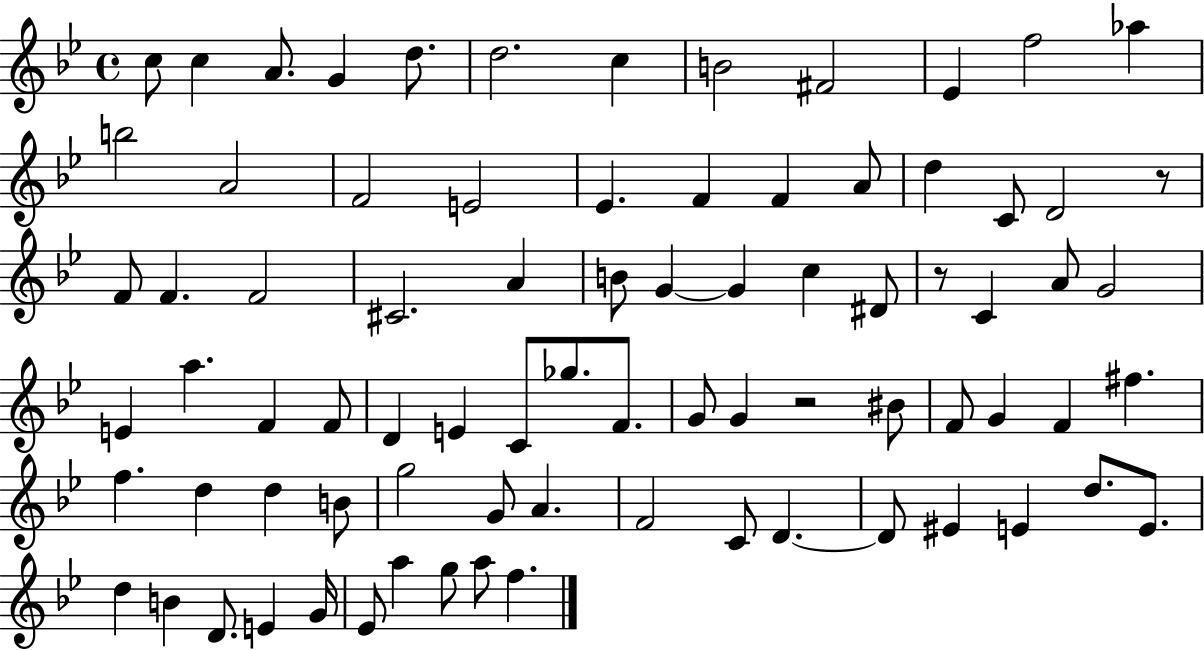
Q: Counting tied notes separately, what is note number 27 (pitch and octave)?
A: C#4